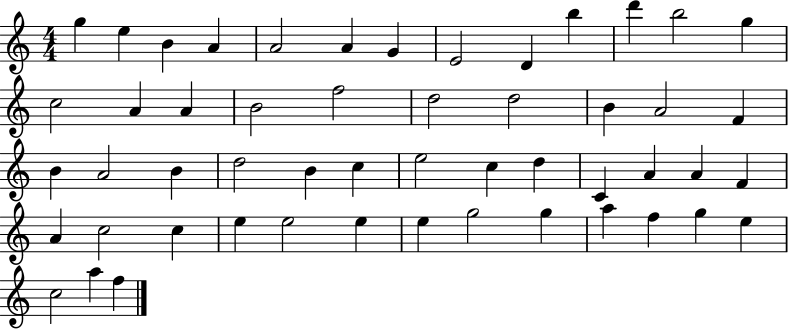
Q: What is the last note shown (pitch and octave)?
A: F5